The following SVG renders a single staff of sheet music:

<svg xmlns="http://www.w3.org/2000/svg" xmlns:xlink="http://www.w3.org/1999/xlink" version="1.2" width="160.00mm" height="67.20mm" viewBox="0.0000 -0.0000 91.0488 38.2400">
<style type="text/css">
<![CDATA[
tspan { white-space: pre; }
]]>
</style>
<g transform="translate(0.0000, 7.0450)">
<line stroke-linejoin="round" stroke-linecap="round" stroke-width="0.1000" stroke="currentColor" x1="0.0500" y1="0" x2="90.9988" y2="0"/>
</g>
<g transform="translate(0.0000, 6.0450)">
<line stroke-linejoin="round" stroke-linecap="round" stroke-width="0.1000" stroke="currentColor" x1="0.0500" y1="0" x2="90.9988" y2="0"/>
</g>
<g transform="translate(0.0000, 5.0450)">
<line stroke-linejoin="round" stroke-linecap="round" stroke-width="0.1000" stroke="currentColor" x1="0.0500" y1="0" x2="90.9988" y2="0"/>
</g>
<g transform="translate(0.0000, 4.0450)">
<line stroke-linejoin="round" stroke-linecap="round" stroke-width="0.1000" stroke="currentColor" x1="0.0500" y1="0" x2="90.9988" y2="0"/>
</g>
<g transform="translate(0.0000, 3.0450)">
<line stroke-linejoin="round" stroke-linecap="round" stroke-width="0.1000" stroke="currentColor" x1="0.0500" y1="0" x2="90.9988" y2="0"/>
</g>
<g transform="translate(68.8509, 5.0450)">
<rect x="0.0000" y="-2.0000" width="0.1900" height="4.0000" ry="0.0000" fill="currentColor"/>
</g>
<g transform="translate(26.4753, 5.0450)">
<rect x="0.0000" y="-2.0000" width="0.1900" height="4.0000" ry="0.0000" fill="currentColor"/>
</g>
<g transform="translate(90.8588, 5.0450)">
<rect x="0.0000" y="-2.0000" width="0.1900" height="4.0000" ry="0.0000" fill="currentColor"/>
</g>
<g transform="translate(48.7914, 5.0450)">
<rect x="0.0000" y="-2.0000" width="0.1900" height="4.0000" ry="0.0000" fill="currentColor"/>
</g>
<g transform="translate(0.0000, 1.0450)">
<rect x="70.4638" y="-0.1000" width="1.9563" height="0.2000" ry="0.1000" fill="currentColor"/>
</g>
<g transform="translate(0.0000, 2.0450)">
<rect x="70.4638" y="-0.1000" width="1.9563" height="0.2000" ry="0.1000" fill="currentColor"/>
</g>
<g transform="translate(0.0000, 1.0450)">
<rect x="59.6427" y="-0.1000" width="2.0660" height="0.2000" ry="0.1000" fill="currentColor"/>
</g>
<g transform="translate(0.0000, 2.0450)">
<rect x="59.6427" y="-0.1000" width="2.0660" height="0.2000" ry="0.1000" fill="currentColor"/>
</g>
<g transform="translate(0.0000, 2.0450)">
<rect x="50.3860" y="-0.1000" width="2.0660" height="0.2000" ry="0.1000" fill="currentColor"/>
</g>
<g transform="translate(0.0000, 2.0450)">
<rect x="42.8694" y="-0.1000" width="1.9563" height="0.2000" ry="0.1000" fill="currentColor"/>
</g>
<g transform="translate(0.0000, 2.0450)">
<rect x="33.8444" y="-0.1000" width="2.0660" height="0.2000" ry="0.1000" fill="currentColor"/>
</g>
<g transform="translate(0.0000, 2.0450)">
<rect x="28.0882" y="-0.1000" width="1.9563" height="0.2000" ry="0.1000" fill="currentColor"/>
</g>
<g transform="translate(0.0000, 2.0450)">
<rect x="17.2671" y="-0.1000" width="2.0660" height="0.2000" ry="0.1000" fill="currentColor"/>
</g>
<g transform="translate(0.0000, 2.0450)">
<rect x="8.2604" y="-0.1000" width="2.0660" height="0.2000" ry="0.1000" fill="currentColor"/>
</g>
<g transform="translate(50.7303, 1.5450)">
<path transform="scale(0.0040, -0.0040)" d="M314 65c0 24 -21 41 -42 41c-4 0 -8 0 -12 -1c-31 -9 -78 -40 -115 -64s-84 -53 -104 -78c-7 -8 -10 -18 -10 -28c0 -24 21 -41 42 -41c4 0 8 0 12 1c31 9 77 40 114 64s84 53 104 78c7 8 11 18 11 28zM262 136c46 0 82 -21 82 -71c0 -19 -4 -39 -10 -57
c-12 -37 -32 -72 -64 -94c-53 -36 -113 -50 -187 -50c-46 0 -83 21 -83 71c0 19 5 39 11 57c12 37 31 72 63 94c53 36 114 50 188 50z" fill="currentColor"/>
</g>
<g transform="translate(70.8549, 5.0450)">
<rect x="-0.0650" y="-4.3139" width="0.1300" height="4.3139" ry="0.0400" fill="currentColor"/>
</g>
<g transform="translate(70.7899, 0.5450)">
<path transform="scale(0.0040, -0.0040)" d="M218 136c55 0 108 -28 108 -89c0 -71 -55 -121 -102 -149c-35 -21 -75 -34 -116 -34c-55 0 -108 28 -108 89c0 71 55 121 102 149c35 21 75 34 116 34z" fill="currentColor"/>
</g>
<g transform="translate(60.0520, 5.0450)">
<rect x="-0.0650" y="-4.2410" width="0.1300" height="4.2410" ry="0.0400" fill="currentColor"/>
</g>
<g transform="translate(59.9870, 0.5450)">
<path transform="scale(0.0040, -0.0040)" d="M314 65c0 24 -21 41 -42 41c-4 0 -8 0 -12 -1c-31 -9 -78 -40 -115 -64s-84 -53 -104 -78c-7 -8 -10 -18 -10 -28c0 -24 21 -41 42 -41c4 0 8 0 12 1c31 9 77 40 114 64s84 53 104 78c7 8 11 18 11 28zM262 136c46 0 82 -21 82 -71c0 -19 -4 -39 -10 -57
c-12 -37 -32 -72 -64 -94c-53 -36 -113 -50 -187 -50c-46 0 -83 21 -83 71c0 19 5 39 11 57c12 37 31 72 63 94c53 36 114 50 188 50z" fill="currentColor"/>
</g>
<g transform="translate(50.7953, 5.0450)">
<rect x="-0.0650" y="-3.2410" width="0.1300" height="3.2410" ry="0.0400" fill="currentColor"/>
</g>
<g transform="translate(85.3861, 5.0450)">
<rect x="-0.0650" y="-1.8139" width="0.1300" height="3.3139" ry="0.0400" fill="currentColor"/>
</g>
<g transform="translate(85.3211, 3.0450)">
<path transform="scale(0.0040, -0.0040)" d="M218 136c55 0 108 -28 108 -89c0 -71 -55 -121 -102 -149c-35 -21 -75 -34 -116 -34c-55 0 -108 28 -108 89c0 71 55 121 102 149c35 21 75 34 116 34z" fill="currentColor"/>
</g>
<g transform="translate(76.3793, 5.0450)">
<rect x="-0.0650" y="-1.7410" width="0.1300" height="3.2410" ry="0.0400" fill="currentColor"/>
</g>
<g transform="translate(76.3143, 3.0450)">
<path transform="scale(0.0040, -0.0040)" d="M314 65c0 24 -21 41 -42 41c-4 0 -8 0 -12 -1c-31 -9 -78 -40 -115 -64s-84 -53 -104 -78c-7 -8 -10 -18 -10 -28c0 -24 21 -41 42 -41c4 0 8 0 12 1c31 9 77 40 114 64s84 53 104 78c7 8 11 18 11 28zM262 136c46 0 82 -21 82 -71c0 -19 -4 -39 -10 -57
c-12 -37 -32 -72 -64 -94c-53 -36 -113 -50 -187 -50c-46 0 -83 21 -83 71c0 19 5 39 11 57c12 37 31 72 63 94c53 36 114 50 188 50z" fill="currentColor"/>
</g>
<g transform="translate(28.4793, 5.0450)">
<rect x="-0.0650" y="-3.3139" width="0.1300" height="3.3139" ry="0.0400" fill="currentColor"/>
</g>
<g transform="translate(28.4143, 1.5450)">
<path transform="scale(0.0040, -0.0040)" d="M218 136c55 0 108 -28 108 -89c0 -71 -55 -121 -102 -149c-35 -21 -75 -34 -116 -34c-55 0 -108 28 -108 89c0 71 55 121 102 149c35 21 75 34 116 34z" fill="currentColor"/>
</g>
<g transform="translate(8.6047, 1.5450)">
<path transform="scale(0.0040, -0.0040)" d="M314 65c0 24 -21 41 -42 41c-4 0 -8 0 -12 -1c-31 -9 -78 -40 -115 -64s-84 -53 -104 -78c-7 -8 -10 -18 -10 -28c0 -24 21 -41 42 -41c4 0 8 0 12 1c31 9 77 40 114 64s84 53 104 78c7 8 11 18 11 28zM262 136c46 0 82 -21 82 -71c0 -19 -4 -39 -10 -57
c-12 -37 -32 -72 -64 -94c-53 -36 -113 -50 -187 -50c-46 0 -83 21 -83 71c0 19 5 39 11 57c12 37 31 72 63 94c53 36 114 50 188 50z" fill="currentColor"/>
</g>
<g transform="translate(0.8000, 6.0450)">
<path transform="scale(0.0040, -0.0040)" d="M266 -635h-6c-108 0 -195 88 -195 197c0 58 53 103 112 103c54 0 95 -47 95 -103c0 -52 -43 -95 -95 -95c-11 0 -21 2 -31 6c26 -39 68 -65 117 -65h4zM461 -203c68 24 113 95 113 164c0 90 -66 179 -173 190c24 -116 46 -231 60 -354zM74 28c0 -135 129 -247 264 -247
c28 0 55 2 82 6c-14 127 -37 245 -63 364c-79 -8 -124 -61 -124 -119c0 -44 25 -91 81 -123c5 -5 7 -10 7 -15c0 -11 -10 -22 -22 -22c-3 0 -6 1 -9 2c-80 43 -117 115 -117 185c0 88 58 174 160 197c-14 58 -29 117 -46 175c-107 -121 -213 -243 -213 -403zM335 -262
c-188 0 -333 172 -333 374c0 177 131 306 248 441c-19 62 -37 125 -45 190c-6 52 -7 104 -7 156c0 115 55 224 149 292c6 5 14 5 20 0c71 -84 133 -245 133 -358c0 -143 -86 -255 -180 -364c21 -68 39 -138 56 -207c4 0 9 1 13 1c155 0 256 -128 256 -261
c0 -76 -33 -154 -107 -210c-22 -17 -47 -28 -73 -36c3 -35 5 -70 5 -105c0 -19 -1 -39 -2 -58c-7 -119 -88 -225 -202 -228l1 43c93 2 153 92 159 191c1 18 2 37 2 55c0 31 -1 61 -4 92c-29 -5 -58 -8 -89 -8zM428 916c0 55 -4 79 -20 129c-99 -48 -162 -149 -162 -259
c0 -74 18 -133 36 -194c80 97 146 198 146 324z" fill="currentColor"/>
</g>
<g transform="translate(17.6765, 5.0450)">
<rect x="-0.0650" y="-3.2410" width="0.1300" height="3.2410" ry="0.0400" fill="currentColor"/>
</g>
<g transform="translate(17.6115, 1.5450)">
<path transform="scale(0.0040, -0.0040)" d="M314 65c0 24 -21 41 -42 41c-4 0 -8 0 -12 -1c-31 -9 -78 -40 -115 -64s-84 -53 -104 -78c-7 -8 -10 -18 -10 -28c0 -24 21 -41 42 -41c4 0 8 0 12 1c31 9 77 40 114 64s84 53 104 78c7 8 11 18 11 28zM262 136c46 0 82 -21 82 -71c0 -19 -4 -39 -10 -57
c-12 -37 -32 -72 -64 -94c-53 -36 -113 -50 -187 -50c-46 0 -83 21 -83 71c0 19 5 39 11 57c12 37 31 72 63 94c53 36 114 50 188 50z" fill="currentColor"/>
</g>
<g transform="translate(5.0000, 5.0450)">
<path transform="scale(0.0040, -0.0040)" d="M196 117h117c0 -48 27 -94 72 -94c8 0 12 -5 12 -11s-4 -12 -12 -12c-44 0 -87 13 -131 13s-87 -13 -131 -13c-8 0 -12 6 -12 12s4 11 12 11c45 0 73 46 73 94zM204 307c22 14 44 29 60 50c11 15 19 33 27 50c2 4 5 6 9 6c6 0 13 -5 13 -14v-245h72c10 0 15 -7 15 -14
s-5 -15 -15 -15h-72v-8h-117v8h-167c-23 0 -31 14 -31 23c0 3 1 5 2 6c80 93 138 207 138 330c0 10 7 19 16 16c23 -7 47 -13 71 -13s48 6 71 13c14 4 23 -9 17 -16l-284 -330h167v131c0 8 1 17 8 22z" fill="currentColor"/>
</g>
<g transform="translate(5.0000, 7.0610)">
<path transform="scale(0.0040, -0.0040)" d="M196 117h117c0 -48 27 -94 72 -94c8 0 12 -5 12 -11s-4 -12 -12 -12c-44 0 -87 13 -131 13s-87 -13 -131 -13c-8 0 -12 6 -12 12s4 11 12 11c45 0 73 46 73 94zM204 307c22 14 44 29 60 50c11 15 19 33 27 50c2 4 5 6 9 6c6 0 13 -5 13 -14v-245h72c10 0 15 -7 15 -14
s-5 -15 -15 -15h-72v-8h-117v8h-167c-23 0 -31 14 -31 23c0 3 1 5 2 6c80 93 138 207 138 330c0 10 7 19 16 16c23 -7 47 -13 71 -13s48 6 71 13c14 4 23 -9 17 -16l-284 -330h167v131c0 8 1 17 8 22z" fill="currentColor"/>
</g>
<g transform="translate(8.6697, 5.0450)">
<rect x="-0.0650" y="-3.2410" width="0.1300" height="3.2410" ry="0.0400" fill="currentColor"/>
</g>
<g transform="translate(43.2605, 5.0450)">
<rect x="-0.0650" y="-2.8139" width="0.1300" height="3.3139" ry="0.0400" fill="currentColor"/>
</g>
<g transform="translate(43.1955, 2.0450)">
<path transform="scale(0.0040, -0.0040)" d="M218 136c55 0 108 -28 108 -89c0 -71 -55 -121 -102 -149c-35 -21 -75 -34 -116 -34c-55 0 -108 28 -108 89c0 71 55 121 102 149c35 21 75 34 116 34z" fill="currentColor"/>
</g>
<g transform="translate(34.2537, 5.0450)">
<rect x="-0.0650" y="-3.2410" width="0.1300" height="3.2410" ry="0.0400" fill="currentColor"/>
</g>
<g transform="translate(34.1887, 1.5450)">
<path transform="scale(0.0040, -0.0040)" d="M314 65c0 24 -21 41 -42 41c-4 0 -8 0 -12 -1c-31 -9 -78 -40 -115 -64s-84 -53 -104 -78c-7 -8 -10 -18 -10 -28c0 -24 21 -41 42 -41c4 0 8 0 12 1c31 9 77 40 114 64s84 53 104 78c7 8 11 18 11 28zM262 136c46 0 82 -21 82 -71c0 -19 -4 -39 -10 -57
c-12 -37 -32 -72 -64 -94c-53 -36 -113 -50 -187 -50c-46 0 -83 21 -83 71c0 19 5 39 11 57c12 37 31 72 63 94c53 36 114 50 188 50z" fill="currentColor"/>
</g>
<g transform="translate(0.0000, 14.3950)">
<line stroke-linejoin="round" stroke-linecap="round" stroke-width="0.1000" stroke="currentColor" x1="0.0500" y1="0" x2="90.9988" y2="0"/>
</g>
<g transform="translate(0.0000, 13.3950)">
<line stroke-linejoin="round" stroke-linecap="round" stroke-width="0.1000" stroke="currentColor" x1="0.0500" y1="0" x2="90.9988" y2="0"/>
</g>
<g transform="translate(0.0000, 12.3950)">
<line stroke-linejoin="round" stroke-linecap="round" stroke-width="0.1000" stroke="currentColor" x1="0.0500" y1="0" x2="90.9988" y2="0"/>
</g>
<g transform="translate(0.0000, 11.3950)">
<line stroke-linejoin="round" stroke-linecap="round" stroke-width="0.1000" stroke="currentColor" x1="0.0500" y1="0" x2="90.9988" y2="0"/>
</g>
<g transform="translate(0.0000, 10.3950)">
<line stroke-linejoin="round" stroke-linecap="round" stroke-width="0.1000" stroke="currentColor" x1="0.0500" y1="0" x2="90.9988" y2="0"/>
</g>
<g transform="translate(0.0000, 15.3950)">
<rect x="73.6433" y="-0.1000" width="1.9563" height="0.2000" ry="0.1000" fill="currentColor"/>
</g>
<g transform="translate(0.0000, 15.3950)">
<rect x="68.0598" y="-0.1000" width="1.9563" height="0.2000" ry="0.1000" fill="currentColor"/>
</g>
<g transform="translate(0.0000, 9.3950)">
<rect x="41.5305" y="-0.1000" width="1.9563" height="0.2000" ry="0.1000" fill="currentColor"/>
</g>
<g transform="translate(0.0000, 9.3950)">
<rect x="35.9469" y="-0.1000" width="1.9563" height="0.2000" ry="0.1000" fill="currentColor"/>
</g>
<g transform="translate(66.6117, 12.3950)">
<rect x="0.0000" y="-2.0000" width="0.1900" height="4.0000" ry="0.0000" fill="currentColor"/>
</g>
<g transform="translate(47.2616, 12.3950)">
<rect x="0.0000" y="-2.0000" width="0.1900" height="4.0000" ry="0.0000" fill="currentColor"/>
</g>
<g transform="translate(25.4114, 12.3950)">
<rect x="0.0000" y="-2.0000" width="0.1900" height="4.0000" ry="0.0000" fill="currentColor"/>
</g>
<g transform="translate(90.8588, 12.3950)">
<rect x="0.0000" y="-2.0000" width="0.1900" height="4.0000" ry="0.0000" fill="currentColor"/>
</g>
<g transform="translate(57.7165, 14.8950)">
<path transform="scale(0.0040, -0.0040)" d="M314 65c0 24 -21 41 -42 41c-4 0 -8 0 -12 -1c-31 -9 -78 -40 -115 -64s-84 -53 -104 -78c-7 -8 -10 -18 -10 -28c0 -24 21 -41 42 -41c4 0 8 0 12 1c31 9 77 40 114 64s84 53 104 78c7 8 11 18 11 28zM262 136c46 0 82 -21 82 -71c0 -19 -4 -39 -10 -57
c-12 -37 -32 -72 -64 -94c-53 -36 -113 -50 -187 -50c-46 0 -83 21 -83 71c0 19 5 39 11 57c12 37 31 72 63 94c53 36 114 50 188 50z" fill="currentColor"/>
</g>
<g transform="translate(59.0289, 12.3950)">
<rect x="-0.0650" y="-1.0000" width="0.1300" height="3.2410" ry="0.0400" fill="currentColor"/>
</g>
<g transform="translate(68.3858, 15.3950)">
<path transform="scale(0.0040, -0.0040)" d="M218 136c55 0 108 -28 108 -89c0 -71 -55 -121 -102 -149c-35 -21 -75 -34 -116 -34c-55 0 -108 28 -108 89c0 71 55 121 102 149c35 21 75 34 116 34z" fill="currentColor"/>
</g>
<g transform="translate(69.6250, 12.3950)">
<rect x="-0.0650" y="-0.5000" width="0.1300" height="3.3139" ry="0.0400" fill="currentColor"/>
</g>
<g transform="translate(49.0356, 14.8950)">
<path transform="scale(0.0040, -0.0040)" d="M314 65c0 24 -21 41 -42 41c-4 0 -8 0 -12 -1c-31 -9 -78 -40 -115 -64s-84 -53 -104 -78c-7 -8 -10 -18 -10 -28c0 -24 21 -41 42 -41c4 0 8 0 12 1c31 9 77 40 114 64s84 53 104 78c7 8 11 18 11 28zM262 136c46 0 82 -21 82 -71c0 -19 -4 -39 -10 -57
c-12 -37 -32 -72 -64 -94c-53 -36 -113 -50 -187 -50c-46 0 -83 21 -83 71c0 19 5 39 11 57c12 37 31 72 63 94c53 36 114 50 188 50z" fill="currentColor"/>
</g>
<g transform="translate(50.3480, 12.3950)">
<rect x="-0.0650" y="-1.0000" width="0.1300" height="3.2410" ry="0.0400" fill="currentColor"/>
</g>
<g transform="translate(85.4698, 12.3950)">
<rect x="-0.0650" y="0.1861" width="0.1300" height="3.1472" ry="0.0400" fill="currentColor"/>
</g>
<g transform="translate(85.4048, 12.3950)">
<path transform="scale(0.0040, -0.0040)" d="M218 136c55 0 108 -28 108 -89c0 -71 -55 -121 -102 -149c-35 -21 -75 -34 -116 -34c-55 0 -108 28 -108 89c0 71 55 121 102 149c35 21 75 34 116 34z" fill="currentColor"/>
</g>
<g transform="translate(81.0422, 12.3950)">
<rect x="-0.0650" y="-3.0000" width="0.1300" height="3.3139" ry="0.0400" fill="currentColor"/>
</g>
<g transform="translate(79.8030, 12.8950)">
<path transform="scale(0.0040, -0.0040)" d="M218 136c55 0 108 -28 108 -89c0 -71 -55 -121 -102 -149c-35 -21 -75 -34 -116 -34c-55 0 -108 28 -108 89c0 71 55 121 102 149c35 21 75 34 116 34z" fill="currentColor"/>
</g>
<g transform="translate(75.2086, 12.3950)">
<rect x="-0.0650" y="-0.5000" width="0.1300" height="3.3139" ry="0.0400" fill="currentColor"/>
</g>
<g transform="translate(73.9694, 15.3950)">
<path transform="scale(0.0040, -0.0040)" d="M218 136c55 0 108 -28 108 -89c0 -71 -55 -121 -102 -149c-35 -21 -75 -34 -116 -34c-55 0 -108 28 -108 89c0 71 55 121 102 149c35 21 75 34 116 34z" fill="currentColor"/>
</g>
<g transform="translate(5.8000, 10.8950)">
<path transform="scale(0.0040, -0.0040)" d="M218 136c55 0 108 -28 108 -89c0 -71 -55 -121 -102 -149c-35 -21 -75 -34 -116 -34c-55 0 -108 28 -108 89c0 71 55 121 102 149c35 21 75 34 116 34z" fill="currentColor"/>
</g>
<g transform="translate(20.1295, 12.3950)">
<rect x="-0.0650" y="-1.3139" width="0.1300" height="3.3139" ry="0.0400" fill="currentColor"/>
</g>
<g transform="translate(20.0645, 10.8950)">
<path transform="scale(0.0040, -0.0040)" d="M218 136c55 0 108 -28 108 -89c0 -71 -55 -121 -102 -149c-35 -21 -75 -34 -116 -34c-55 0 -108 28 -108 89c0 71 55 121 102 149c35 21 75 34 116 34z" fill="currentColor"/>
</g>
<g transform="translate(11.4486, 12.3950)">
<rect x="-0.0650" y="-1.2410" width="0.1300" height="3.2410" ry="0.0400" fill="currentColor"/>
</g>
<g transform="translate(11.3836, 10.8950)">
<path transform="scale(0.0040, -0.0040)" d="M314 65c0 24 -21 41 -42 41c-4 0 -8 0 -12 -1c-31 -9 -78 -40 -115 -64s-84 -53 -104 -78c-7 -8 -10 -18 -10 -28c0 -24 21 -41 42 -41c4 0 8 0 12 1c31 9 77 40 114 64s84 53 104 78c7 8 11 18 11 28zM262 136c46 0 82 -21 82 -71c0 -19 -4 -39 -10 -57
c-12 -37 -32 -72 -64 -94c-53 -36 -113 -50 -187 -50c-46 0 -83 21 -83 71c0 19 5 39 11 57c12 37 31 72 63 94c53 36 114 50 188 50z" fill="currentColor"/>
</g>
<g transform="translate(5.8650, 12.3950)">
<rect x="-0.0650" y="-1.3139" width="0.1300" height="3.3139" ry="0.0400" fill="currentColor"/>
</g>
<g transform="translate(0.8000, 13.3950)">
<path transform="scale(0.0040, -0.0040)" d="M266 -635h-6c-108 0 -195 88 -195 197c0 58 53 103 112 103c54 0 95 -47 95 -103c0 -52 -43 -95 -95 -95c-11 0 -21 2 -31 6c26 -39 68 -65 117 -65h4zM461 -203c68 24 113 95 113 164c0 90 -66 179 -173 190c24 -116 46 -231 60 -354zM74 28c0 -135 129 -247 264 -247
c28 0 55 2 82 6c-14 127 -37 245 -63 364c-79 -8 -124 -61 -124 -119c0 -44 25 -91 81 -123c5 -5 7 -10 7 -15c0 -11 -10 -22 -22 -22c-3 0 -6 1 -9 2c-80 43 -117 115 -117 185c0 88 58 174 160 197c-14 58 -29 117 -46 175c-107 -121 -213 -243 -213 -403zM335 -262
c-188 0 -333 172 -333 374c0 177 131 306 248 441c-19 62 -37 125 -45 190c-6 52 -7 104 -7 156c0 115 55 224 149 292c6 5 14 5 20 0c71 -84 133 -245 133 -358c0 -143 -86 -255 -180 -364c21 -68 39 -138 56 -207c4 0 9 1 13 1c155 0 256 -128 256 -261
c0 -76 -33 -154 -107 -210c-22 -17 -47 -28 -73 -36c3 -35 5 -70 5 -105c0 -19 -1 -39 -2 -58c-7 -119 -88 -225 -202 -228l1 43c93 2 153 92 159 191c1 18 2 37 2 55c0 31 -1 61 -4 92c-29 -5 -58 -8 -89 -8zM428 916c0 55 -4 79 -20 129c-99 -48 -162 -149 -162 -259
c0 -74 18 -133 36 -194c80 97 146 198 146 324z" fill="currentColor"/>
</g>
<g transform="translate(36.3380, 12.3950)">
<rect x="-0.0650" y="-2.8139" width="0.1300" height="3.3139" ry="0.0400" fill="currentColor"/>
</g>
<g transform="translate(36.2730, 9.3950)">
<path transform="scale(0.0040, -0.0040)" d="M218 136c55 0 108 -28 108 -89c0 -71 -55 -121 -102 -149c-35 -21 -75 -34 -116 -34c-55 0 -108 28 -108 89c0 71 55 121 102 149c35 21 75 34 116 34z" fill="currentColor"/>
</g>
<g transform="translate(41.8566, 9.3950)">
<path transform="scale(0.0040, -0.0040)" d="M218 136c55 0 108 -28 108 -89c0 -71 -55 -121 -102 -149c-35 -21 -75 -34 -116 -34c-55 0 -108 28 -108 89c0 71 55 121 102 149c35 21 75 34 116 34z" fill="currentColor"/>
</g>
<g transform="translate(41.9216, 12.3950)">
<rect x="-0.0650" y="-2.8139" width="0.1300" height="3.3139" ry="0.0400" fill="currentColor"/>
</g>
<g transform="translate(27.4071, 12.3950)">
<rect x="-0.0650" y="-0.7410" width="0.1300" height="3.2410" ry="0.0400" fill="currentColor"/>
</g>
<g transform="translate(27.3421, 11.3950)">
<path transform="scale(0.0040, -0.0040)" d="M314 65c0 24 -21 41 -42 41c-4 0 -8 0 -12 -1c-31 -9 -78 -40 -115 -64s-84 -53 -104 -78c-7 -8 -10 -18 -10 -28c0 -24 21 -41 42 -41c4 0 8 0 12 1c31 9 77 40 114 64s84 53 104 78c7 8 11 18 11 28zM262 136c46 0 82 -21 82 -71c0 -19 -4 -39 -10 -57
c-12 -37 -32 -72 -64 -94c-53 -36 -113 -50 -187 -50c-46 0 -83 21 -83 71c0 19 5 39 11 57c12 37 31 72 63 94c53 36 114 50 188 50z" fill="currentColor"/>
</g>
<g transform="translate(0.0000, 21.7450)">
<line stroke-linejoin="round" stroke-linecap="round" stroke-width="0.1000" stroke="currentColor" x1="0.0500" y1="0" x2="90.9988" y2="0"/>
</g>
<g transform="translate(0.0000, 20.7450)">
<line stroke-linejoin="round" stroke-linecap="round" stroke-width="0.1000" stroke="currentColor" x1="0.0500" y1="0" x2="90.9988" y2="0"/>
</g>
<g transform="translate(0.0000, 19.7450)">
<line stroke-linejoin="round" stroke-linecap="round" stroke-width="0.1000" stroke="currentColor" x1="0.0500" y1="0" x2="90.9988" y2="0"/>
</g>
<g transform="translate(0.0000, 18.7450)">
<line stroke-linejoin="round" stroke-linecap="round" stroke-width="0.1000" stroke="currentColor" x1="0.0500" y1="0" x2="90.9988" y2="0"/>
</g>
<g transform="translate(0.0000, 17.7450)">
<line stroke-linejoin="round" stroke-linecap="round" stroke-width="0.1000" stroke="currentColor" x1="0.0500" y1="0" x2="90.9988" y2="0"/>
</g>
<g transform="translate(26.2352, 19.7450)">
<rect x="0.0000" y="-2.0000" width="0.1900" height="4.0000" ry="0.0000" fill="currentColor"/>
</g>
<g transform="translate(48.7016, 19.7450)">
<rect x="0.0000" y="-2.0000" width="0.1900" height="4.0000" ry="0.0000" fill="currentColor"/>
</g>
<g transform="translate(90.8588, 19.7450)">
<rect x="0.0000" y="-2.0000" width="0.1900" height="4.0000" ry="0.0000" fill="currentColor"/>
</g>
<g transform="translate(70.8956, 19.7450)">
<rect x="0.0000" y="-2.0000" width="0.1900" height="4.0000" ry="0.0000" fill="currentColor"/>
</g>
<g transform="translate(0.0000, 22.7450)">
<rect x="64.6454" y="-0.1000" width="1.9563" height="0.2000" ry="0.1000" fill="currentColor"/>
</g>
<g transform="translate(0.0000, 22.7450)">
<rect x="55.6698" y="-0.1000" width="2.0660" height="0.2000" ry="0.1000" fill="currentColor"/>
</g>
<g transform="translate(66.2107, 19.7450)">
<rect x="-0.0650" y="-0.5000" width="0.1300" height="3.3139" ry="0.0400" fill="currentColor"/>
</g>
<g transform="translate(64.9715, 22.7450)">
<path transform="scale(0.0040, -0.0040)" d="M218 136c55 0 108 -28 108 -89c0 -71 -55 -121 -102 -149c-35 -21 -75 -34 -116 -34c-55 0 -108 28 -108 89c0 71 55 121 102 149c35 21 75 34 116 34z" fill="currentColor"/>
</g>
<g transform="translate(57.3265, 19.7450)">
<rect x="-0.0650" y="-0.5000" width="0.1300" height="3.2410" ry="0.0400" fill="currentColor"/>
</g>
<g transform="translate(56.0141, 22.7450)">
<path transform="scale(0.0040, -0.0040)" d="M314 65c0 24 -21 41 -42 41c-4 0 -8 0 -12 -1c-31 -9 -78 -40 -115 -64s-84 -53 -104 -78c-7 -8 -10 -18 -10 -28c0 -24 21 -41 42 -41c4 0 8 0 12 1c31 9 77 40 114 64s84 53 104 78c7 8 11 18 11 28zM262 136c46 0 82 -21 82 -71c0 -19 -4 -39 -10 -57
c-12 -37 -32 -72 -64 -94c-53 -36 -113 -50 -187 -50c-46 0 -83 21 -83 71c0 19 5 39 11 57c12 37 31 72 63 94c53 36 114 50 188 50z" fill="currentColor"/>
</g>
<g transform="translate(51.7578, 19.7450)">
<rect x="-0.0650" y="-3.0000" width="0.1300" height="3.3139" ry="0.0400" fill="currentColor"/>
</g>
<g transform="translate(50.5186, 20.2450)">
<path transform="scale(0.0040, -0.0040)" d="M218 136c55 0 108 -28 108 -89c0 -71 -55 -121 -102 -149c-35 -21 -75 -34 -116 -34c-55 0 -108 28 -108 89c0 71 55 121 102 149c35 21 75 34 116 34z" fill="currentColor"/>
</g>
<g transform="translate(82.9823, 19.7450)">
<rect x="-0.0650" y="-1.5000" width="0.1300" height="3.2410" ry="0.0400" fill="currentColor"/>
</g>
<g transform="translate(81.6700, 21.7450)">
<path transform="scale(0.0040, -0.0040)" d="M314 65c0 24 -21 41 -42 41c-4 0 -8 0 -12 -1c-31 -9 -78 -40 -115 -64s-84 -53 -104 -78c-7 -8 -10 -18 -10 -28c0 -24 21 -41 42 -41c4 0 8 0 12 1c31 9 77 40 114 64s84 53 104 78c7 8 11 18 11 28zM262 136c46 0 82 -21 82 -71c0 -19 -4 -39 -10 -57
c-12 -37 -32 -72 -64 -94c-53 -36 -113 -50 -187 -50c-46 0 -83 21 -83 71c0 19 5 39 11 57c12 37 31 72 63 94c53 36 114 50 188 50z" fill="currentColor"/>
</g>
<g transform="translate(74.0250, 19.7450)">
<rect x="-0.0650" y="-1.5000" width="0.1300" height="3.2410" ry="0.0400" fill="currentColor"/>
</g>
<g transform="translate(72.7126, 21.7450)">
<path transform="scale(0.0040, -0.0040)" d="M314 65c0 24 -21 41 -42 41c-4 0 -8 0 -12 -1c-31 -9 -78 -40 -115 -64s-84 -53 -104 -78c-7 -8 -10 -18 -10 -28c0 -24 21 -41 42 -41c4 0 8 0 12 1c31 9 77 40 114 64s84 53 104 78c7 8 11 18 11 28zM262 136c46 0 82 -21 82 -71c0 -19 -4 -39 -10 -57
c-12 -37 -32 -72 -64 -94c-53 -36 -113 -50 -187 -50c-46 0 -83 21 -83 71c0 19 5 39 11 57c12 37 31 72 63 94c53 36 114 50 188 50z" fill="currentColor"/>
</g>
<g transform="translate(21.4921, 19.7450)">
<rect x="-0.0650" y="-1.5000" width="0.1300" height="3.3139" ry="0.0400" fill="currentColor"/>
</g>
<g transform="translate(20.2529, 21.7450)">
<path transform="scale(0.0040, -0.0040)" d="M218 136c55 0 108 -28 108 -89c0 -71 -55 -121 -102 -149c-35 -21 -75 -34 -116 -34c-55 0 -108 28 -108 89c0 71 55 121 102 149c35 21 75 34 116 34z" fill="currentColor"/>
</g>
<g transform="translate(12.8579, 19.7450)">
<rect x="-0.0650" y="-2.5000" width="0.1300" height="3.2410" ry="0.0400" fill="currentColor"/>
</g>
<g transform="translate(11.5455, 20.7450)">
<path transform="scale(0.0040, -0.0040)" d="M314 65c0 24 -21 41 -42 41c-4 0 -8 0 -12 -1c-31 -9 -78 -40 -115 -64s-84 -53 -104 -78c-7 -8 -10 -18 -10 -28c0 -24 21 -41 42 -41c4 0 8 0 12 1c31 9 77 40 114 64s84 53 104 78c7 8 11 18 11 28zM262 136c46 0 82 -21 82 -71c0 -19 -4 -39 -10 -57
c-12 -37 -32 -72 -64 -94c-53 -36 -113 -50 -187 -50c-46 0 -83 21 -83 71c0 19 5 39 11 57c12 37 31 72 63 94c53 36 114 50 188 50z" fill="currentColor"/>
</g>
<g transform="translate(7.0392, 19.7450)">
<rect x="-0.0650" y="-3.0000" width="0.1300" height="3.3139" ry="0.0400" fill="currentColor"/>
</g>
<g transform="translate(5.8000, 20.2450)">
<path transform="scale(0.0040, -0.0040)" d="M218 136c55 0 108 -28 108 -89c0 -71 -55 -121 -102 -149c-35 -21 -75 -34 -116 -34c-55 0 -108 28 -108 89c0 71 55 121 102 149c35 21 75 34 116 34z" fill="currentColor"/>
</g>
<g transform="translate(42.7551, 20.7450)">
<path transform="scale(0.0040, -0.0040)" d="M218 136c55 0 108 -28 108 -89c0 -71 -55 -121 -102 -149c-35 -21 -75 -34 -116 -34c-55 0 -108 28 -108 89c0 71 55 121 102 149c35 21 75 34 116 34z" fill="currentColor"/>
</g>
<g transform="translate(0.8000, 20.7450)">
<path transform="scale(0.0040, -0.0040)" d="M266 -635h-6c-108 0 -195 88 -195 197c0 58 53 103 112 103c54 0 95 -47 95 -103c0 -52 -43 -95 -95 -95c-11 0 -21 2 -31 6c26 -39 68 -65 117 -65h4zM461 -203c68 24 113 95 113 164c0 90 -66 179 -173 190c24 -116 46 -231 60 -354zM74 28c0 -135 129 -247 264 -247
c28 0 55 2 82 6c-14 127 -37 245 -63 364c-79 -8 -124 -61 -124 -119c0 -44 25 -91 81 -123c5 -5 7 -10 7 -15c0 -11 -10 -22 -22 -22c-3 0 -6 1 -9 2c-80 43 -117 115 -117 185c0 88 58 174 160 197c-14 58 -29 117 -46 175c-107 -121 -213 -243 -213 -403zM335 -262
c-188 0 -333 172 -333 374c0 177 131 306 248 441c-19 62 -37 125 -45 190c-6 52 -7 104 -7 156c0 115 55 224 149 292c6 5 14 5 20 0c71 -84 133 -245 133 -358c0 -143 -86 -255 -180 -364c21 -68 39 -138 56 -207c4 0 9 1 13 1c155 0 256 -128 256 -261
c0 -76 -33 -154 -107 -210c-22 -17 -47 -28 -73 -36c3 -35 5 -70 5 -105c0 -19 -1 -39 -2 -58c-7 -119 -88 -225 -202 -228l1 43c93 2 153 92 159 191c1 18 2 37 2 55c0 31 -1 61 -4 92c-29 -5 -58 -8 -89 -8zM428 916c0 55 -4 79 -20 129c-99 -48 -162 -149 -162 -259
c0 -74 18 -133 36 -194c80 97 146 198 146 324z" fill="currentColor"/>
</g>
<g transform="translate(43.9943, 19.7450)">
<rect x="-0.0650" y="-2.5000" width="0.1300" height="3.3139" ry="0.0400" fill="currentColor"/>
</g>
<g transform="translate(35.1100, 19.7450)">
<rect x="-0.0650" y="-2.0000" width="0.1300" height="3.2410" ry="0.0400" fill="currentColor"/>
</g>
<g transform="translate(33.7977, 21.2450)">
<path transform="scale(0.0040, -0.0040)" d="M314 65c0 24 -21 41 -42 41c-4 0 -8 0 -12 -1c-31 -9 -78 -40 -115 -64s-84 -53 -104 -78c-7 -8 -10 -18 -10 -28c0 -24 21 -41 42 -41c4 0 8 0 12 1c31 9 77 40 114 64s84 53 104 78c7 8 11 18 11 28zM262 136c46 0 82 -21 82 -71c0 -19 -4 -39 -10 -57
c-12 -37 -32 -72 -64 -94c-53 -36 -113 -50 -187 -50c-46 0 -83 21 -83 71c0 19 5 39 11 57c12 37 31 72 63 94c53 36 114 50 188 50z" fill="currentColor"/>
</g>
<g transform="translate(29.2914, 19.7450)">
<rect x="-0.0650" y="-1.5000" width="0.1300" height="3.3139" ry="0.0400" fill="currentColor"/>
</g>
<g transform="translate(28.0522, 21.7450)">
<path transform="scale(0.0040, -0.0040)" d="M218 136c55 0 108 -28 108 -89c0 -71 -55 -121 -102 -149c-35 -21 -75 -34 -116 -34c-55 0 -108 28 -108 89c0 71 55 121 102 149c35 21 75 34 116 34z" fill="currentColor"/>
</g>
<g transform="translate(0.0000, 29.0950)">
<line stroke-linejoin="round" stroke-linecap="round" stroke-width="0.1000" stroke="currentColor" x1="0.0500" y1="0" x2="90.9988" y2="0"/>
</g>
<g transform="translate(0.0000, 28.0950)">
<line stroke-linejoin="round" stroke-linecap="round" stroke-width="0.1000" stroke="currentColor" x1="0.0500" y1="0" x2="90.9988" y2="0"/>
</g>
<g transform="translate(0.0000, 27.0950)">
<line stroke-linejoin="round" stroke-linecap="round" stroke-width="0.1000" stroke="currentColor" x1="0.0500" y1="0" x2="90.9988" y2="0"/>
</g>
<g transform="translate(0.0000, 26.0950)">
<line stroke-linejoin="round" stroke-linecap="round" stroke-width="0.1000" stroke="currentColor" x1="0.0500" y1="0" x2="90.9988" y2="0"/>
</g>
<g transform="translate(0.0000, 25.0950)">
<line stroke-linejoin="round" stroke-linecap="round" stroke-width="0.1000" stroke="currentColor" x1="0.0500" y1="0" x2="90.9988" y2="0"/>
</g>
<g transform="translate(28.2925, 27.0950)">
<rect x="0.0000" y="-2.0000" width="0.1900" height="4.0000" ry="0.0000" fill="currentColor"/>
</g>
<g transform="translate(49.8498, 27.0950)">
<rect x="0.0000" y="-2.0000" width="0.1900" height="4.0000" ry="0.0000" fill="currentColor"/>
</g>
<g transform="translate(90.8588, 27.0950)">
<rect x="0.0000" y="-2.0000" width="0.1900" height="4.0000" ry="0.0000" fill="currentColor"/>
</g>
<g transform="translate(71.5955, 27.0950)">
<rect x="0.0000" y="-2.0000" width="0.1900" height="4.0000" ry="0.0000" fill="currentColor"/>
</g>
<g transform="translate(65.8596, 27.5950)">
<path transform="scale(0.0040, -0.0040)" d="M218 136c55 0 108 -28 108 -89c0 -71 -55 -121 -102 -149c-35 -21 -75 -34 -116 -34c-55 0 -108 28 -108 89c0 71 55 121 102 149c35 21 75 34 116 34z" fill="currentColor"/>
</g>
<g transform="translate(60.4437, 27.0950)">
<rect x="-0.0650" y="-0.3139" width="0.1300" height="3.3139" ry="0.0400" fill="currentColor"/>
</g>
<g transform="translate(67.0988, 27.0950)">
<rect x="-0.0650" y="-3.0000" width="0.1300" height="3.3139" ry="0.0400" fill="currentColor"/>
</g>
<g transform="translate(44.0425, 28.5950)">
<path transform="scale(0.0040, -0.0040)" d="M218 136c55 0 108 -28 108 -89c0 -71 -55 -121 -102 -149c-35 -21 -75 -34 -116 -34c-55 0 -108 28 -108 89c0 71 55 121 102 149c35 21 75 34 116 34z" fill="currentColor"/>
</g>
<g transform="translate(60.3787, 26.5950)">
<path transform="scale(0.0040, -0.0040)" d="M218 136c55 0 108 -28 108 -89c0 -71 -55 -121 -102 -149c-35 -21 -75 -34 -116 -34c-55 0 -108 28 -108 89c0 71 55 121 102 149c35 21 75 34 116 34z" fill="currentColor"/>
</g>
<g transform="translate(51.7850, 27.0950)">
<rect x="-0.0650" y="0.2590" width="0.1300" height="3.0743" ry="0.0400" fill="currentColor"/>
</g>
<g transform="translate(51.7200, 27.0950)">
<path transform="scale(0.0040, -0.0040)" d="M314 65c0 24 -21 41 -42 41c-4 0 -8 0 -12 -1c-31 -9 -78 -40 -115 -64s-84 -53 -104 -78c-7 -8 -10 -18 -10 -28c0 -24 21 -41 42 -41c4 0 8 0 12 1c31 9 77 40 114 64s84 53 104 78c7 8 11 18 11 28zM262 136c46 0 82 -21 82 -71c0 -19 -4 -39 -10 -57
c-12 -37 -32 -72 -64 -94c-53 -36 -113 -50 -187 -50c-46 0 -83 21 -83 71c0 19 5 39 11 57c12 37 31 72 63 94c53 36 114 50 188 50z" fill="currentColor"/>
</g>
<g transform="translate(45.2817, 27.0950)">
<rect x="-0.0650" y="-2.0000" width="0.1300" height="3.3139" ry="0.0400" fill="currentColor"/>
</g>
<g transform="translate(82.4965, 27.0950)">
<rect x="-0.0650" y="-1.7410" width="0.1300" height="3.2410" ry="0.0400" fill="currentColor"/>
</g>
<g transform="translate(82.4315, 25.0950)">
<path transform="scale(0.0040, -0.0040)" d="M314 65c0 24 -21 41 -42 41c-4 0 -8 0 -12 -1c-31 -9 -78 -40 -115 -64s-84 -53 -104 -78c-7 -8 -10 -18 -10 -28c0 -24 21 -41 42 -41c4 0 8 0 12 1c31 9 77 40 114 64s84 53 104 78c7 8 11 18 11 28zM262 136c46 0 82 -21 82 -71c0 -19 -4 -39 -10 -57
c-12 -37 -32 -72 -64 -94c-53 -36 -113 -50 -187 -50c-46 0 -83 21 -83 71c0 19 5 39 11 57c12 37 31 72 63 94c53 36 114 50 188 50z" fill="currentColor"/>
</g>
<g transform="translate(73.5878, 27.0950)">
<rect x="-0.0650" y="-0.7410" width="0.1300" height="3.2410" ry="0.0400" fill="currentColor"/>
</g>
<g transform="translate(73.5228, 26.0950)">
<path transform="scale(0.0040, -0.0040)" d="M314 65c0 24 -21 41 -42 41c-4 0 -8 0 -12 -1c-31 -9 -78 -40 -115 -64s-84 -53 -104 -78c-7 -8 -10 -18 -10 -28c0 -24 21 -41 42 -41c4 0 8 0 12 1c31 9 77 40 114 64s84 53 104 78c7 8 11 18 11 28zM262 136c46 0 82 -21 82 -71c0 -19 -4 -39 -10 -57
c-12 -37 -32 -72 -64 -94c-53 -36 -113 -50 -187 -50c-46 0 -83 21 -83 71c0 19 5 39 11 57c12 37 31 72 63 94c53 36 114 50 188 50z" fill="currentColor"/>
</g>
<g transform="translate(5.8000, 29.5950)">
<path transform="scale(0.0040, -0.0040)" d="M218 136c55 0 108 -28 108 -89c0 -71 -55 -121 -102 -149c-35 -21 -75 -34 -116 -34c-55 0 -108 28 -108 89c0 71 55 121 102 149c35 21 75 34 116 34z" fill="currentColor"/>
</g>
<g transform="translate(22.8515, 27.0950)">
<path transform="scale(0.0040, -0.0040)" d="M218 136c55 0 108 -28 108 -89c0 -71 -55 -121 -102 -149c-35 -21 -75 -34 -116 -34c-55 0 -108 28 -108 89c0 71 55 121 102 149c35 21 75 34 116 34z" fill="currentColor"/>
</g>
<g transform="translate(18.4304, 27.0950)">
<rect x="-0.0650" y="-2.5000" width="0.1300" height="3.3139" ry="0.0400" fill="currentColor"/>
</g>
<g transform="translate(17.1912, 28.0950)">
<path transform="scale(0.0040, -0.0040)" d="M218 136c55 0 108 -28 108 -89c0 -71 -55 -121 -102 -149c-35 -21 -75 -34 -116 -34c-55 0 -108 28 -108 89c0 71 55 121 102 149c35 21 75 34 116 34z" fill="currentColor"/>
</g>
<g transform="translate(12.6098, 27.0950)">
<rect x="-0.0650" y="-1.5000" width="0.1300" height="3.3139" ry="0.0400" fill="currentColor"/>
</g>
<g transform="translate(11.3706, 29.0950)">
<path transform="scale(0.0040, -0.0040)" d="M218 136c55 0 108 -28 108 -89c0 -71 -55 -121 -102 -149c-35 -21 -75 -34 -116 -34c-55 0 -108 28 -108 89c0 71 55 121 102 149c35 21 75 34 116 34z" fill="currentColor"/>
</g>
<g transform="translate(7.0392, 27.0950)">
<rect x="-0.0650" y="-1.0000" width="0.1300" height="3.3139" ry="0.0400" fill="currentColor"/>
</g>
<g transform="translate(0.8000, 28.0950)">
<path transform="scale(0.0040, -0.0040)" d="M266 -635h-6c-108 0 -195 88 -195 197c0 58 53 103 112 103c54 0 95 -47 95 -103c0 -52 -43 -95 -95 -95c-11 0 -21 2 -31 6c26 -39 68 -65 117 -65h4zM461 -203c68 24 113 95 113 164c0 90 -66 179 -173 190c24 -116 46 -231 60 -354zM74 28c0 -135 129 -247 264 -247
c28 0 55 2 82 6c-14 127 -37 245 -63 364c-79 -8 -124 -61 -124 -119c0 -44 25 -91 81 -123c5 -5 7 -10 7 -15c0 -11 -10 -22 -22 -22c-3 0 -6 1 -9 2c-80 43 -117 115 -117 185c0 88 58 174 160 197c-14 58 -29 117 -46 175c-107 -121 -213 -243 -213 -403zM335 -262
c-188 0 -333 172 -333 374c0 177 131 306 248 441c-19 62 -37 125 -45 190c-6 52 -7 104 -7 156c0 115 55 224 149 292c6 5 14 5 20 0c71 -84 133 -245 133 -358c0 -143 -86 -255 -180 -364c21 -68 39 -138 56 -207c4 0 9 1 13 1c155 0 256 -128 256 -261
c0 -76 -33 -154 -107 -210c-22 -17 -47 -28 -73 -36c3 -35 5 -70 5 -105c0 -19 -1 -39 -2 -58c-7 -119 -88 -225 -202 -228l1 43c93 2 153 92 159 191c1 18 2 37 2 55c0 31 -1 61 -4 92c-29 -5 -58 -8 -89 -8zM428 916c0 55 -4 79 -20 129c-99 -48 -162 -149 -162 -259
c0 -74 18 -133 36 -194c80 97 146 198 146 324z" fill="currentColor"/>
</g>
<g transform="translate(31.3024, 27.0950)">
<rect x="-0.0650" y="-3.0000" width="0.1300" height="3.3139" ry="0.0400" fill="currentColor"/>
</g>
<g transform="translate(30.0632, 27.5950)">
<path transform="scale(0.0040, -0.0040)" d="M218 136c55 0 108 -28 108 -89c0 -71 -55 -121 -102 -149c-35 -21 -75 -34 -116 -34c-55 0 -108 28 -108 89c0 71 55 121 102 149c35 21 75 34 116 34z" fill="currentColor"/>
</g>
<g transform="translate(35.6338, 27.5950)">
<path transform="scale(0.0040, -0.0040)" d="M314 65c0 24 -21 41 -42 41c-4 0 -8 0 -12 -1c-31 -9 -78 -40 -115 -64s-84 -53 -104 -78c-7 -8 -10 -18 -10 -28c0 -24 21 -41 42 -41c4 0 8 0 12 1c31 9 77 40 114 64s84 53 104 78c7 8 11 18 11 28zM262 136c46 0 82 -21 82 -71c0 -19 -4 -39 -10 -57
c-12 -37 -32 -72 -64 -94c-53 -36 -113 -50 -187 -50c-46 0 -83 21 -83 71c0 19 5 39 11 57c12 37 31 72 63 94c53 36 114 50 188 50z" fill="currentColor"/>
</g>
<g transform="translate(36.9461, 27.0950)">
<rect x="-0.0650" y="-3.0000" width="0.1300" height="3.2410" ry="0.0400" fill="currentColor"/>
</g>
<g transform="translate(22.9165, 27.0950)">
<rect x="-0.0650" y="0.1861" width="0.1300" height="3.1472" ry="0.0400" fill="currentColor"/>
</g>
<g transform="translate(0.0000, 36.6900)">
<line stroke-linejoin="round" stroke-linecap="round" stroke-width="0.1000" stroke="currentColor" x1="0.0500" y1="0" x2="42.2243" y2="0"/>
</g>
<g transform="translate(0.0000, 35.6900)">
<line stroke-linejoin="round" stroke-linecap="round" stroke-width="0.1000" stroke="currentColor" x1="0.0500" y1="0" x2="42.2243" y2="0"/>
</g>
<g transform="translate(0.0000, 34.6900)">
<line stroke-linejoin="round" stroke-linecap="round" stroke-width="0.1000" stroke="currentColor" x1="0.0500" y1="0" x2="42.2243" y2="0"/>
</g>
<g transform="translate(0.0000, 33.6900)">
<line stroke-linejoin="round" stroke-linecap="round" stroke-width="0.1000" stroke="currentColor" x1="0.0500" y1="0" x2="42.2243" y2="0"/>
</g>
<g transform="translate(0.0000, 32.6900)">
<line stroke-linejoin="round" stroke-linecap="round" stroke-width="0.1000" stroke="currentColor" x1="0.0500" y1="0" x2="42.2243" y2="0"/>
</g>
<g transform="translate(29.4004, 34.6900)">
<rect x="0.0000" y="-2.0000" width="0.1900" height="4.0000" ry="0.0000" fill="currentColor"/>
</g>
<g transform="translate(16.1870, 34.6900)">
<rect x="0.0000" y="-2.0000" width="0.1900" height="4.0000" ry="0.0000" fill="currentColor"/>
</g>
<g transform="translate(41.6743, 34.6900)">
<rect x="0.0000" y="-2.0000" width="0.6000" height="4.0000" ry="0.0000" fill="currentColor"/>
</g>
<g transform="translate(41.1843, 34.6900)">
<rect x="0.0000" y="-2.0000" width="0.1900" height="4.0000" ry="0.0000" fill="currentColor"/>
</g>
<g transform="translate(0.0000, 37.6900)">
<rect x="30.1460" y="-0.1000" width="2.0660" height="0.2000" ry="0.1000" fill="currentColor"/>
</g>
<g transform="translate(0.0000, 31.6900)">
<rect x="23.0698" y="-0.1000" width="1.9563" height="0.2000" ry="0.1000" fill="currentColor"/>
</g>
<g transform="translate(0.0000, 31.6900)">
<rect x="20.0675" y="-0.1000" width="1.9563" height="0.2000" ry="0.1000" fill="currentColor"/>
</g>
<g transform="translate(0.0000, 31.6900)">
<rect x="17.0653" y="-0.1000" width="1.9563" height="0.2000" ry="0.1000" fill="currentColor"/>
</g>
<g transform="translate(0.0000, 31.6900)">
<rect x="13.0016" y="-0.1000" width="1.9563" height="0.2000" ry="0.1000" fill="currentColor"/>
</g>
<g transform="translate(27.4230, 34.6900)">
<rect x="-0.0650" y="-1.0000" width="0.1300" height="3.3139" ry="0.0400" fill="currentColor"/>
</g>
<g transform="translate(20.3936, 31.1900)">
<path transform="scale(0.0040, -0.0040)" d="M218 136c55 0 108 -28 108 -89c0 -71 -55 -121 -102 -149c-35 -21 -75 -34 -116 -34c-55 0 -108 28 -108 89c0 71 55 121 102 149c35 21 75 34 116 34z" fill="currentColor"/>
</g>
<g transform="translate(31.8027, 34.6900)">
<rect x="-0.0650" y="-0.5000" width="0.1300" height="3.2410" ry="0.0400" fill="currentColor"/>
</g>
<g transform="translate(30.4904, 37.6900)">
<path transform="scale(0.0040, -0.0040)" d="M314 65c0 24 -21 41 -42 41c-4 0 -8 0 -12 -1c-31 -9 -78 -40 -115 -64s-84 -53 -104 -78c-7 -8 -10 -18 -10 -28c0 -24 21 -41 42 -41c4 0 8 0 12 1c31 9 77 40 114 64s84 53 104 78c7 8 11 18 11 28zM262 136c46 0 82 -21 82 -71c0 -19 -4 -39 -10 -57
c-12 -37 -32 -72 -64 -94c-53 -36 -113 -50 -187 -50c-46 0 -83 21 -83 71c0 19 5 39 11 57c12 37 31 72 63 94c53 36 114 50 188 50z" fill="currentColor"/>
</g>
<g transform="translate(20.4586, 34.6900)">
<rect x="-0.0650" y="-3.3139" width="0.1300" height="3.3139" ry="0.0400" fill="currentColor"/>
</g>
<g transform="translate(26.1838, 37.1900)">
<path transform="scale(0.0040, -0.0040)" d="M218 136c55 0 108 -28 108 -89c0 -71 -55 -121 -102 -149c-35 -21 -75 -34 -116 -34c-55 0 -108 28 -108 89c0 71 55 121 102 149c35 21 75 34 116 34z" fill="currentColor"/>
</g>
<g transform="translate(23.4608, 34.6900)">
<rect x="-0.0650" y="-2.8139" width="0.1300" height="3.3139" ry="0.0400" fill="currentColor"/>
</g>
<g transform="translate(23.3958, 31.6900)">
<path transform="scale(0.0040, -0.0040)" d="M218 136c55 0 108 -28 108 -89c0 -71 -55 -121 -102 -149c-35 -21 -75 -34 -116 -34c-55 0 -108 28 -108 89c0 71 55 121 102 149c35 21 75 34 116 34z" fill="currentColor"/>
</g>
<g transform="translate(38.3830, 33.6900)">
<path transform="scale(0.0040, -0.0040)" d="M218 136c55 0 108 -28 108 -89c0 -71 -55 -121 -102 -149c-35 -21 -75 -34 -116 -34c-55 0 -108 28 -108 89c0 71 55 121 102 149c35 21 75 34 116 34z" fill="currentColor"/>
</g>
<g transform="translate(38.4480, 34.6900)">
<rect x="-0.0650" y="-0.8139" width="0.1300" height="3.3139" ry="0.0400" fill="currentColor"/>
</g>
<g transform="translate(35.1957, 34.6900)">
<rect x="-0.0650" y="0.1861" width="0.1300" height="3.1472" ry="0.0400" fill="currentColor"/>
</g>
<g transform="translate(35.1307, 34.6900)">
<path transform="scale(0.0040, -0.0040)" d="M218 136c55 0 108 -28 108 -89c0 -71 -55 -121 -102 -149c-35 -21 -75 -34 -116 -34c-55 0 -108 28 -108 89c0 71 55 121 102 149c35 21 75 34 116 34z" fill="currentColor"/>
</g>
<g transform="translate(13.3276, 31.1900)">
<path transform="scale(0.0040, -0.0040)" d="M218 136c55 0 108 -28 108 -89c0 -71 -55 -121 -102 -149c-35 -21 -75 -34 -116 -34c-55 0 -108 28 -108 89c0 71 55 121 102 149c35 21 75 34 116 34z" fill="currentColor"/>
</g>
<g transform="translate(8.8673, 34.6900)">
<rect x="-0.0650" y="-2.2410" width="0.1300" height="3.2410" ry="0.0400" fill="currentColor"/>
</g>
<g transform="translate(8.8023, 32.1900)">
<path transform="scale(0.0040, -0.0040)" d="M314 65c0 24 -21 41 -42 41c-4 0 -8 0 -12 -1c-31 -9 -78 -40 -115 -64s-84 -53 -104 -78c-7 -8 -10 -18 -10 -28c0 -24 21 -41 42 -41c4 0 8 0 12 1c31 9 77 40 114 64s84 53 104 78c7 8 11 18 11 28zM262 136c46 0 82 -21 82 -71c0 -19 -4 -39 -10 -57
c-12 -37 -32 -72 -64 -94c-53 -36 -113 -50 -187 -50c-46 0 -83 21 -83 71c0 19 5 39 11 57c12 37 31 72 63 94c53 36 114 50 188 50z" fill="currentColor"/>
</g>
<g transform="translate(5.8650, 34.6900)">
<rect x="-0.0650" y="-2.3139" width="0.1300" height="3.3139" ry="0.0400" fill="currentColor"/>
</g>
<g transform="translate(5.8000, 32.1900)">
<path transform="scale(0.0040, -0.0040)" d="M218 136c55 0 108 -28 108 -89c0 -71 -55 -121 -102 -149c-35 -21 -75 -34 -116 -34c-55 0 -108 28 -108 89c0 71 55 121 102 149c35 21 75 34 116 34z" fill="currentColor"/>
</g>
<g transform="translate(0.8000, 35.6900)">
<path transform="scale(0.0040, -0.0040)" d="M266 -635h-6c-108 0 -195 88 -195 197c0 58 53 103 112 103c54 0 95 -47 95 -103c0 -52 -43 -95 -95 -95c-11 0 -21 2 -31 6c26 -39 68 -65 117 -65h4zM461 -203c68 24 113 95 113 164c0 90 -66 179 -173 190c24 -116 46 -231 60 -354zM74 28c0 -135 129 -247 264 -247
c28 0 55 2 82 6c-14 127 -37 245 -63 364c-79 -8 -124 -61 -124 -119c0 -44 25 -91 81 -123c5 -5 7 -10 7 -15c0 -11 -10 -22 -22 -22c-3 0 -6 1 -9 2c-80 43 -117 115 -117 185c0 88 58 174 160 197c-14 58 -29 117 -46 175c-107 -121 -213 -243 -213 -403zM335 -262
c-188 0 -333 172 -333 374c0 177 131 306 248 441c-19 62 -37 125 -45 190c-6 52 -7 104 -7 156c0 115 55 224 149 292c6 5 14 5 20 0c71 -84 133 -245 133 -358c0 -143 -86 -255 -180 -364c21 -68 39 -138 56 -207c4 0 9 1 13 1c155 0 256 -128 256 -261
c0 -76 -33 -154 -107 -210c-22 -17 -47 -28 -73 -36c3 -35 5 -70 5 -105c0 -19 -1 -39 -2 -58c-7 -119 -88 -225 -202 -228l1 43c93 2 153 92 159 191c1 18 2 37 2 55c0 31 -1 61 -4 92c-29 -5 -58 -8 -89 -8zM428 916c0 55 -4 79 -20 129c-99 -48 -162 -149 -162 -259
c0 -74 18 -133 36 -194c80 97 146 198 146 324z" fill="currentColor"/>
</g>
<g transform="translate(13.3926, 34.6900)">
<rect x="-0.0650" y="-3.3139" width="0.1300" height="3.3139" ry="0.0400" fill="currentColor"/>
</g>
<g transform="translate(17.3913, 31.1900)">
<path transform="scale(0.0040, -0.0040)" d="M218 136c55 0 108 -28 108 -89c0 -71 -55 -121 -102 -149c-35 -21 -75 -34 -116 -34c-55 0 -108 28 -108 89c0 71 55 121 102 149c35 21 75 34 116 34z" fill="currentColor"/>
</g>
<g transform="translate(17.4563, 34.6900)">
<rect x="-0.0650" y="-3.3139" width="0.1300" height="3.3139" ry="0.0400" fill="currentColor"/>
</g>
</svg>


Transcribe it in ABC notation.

X:1
T:
M:4/4
L:1/8
K:C
b4 b4 | b2 b4 a2 | b4 d'4 | d'2 f4 f2 |
e2 e4 e2 | d4 a2 a2 | D4 D4 | C2 C2 A2 B2 |
A2 G4 E2 | E2 F4 G2 | A2 C4 C2 | E4 E4 |
D2 E2 G2 B2 | A2 A4 F2 | B4 c2 A2 | d4 f4 |
g2 g4 b2 | b2 b2 a2 D2 | C4 B2 d2 |]